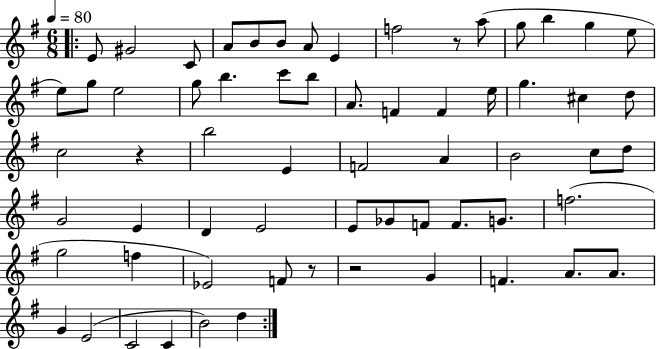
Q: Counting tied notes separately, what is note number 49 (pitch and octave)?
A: Eb4